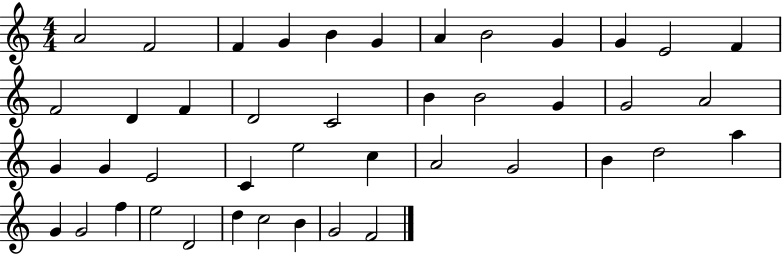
X:1
T:
M:4/4
L:1/8
K:C
A4 F4 | F2 G2 B2 G2 | A2 B4 G2 | G2 E4 F2 |
F4 D2 F2 | D4 C4 | B2 B4 G2 | G4 A4 |
G2 G2 E4 | C2 e4 c2 | A4 G4 | B2 d4 a2 |
G2 G4 f2 | e4 D4 | d2 c4 B2 | G4 F4 |]